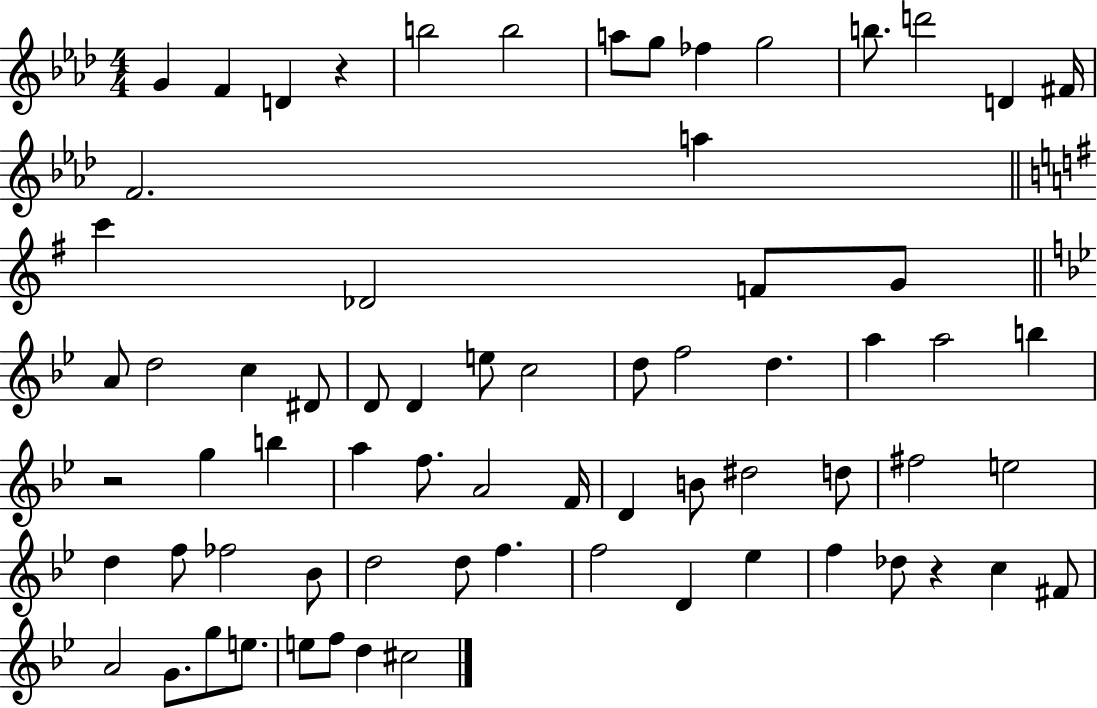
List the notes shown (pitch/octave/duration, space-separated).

G4/q F4/q D4/q R/q B5/h B5/h A5/e G5/e Fb5/q G5/h B5/e. D6/h D4/q F#4/s F4/h. A5/q C6/q Db4/h F4/e G4/e A4/e D5/h C5/q D#4/e D4/e D4/q E5/e C5/h D5/e F5/h D5/q. A5/q A5/h B5/q R/h G5/q B5/q A5/q F5/e. A4/h F4/s D4/q B4/e D#5/h D5/e F#5/h E5/h D5/q F5/e Fb5/h Bb4/e D5/h D5/e F5/q. F5/h D4/q Eb5/q F5/q Db5/e R/q C5/q F#4/e A4/h G4/e. G5/e E5/e. E5/e F5/e D5/q C#5/h